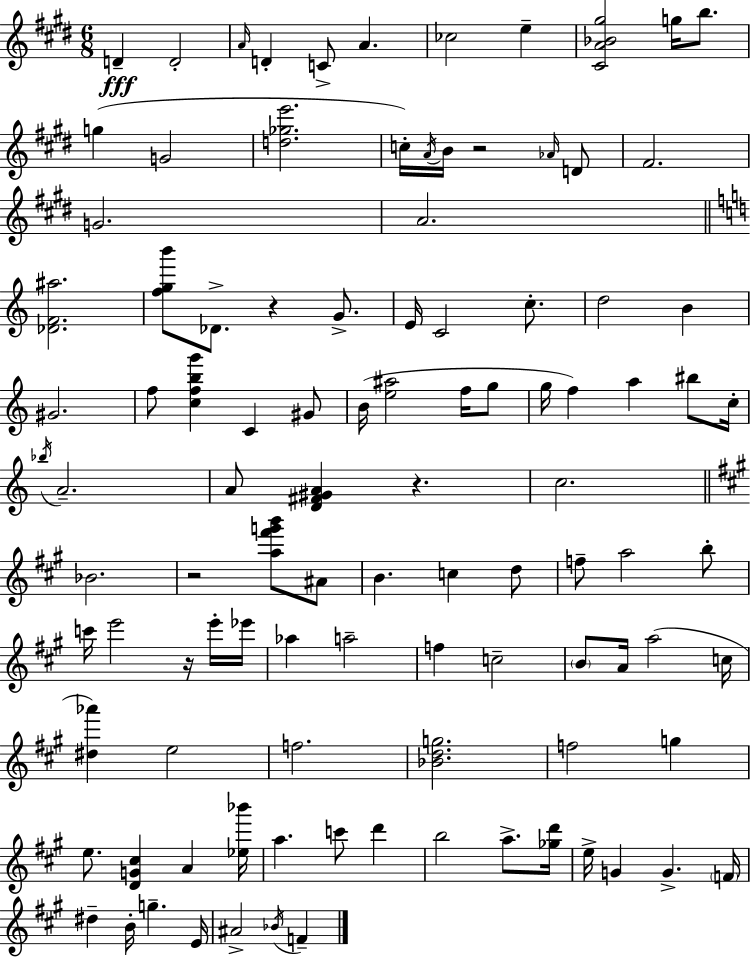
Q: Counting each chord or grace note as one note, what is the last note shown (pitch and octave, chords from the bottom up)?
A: F4